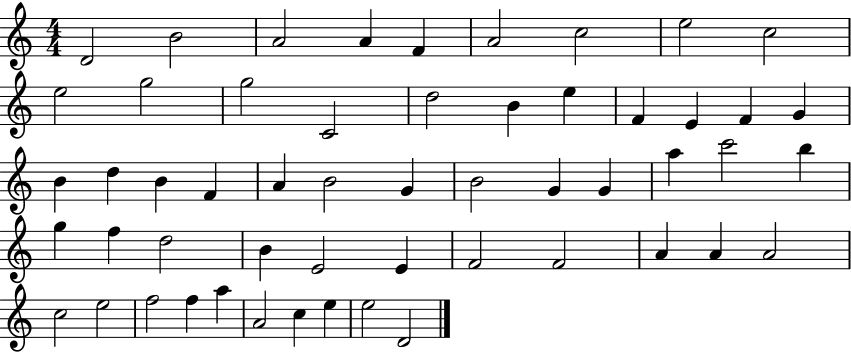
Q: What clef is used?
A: treble